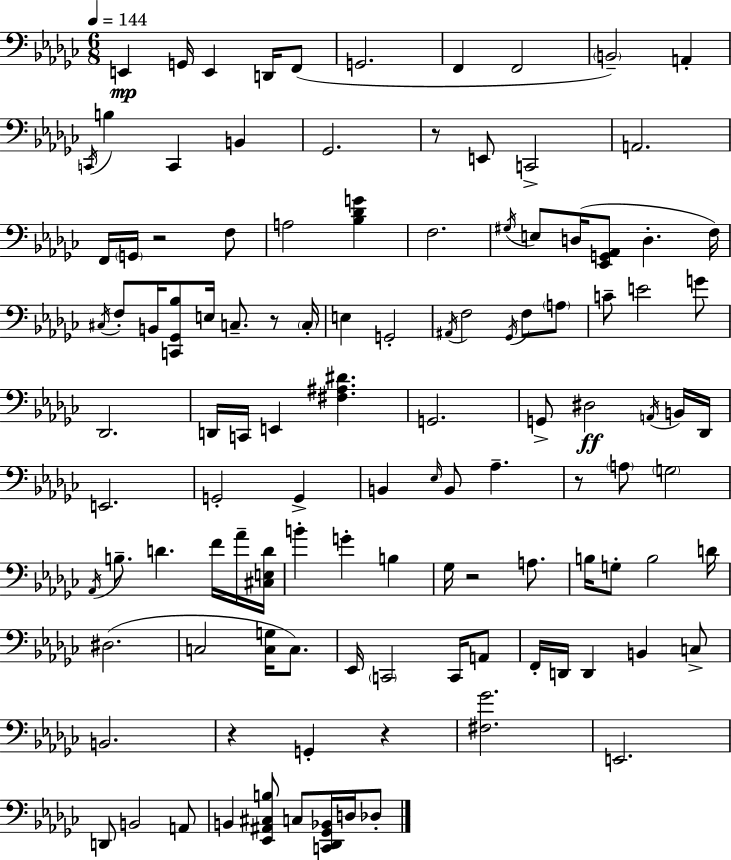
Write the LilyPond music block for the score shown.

{
  \clef bass
  \numericTimeSignature
  \time 6/8
  \key ees \minor
  \tempo 4 = 144
  e,4\mp g,16 e,4 d,16 f,8( | g,2. | f,4 f,2 | \parenthesize b,2--) a,4-. | \break \acciaccatura { c,16 } b4 c,4 b,4 | ges,2. | r8 e,8 c,2-> | a,2. | \break f,16 \parenthesize g,16 r2 f8 | a2 <bes des' g'>4 | f2. | \acciaccatura { gis16 } e8 d16( <ees, g, aes,>8 d4.-. f16) | \break \acciaccatura { cis16 } f8-. b,16 <c, ges, bes>8 e16 c8.-- r8 \parenthesize c16-. | e4 g,2-. | \acciaccatura { ais,16 } f2 \acciaccatura { ges,16 } f8 \parenthesize a8 | c'8-- e'2 g'8 | \break des,2. | d,16 c,16 e,4 <fis ais dis'>4. | g,2. | g,8-> dis2\ff \acciaccatura { a,16 } b,16 des,16 | \break e,2. | g,2-. g,4-> | b,4 \grace { ees16 } b,8 aes4.-- | r8 \parenthesize a8 \parenthesize g2 | \break \acciaccatura { aes,16 } b8.-- d'4. f'16 aes'16-- <cis e d'>16 | b'4-. g'4-. b4 | ges16 r2 a8. | b16 g8-. b2 d'16 | \break dis2.( | c2 <c g>16 c8.) | ees,16 \parenthesize c,2 c,16 a,8 | f,16-. d,16 d,4 b,4 c8-> | \break b,2. | r4 g,4-. r4 | <fis ges'>2. | e,2. | \break d,8 b,2 a,8 | b,4 <ees, ais, cis b>8 c8 <c, des, ges, bes,>16 d16 des8-. | \bar "|."
}